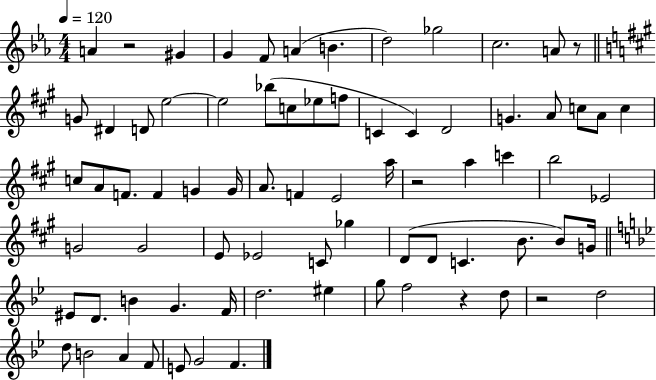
X:1
T:
M:4/4
L:1/8
Q:1/4=120
K:Eb
=A2 z4 ^G2 | G2 F (=A2 =B3 | d4) _g4 | c6 =A z ||
K:A
=G ^D2 =D e4- | e4 (_b =c _e =f | =C2 =C2) D4 | =G3 A =c A =c2 |
=c A =F3/2 =F2 =G2 =G/2 | A3/2 =F2 E4 a/2 | z4 a2 =c'2 | b4 _E4 |
=G4 =G4 | E _E4 =C _g2 | (D D =C3 B3/2 B) =G/2 ||
K:Gm
^E D3/2 =B2 G3 F/2 | d6 ^e2 | g f4 z2 d | z4 d4 |
d =B4 A2 F | =E G4 F3 |]